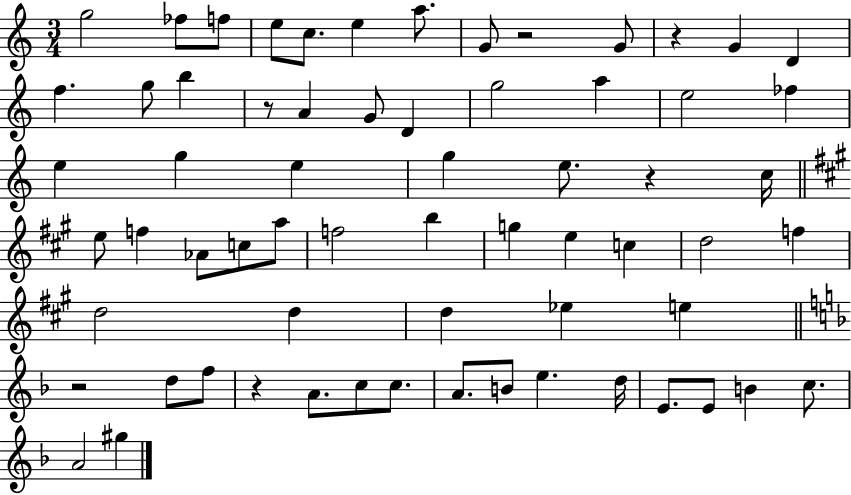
{
  \clef treble
  \numericTimeSignature
  \time 3/4
  \key c \major
  g''2 fes''8 f''8 | e''8 c''8. e''4 a''8. | g'8 r2 g'8 | r4 g'4 d'4 | \break f''4. g''8 b''4 | r8 a'4 g'8 d'4 | g''2 a''4 | e''2 fes''4 | \break e''4 g''4 e''4 | g''4 e''8. r4 c''16 | \bar "||" \break \key a \major e''8 f''4 aes'8 c''8 a''8 | f''2 b''4 | g''4 e''4 c''4 | d''2 f''4 | \break d''2 d''4 | d''4 ees''4 e''4 | \bar "||" \break \key d \minor r2 d''8 f''8 | r4 a'8. c''8 c''8. | a'8. b'8 e''4. d''16 | e'8. e'8 b'4 c''8. | \break a'2 gis''4 | \bar "|."
}